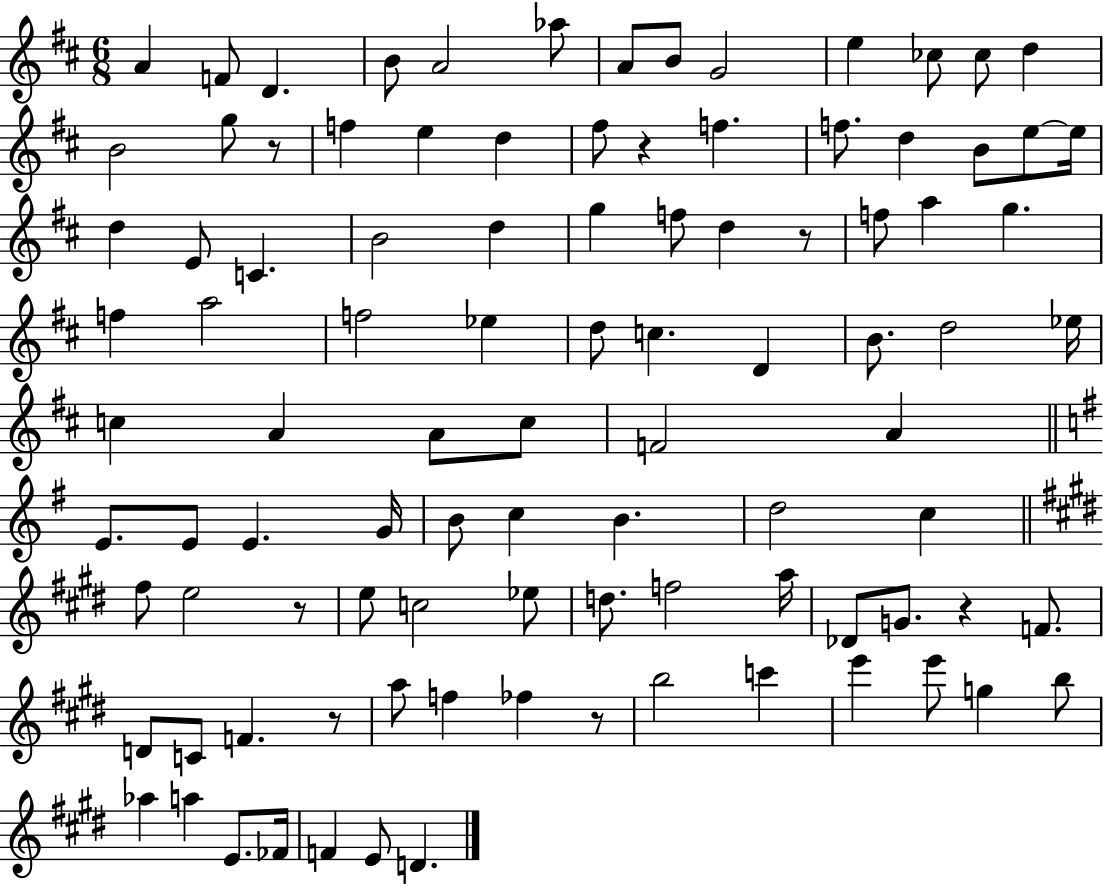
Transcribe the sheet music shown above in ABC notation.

X:1
T:
M:6/8
L:1/8
K:D
A2 =F D3 | B A4 _a | A B G4 | e2 _c _c d2 |
B4 g z | =f2 e2 d2 | f z2 =f3 | =f3/2 d2 B e- e/2 |
d2 E =C3 | B4 d2 | g2 =f d2 z | =f a2 g3 |
=f2 a4 | =f4 _e2 | d =c3 D2 | B3/2 d4 _e/2 |
=c2 A2 A =c | =F4 A2 ||
K:G
E3/2 E E3 G/2 | B c2 B3 | d4 c2 ||
K:E
f e4 z | e =c4 _e | =d3/2 =f4 a/2 | _D =G3/2 z2 =F3/2 |
=D =C =F3 z | a =f2 _f2 z | b4 =c'2 | e'2 e' =g2 b |
_a2 =a2 E3/2 _F/2 | =F2 E =D3 |]